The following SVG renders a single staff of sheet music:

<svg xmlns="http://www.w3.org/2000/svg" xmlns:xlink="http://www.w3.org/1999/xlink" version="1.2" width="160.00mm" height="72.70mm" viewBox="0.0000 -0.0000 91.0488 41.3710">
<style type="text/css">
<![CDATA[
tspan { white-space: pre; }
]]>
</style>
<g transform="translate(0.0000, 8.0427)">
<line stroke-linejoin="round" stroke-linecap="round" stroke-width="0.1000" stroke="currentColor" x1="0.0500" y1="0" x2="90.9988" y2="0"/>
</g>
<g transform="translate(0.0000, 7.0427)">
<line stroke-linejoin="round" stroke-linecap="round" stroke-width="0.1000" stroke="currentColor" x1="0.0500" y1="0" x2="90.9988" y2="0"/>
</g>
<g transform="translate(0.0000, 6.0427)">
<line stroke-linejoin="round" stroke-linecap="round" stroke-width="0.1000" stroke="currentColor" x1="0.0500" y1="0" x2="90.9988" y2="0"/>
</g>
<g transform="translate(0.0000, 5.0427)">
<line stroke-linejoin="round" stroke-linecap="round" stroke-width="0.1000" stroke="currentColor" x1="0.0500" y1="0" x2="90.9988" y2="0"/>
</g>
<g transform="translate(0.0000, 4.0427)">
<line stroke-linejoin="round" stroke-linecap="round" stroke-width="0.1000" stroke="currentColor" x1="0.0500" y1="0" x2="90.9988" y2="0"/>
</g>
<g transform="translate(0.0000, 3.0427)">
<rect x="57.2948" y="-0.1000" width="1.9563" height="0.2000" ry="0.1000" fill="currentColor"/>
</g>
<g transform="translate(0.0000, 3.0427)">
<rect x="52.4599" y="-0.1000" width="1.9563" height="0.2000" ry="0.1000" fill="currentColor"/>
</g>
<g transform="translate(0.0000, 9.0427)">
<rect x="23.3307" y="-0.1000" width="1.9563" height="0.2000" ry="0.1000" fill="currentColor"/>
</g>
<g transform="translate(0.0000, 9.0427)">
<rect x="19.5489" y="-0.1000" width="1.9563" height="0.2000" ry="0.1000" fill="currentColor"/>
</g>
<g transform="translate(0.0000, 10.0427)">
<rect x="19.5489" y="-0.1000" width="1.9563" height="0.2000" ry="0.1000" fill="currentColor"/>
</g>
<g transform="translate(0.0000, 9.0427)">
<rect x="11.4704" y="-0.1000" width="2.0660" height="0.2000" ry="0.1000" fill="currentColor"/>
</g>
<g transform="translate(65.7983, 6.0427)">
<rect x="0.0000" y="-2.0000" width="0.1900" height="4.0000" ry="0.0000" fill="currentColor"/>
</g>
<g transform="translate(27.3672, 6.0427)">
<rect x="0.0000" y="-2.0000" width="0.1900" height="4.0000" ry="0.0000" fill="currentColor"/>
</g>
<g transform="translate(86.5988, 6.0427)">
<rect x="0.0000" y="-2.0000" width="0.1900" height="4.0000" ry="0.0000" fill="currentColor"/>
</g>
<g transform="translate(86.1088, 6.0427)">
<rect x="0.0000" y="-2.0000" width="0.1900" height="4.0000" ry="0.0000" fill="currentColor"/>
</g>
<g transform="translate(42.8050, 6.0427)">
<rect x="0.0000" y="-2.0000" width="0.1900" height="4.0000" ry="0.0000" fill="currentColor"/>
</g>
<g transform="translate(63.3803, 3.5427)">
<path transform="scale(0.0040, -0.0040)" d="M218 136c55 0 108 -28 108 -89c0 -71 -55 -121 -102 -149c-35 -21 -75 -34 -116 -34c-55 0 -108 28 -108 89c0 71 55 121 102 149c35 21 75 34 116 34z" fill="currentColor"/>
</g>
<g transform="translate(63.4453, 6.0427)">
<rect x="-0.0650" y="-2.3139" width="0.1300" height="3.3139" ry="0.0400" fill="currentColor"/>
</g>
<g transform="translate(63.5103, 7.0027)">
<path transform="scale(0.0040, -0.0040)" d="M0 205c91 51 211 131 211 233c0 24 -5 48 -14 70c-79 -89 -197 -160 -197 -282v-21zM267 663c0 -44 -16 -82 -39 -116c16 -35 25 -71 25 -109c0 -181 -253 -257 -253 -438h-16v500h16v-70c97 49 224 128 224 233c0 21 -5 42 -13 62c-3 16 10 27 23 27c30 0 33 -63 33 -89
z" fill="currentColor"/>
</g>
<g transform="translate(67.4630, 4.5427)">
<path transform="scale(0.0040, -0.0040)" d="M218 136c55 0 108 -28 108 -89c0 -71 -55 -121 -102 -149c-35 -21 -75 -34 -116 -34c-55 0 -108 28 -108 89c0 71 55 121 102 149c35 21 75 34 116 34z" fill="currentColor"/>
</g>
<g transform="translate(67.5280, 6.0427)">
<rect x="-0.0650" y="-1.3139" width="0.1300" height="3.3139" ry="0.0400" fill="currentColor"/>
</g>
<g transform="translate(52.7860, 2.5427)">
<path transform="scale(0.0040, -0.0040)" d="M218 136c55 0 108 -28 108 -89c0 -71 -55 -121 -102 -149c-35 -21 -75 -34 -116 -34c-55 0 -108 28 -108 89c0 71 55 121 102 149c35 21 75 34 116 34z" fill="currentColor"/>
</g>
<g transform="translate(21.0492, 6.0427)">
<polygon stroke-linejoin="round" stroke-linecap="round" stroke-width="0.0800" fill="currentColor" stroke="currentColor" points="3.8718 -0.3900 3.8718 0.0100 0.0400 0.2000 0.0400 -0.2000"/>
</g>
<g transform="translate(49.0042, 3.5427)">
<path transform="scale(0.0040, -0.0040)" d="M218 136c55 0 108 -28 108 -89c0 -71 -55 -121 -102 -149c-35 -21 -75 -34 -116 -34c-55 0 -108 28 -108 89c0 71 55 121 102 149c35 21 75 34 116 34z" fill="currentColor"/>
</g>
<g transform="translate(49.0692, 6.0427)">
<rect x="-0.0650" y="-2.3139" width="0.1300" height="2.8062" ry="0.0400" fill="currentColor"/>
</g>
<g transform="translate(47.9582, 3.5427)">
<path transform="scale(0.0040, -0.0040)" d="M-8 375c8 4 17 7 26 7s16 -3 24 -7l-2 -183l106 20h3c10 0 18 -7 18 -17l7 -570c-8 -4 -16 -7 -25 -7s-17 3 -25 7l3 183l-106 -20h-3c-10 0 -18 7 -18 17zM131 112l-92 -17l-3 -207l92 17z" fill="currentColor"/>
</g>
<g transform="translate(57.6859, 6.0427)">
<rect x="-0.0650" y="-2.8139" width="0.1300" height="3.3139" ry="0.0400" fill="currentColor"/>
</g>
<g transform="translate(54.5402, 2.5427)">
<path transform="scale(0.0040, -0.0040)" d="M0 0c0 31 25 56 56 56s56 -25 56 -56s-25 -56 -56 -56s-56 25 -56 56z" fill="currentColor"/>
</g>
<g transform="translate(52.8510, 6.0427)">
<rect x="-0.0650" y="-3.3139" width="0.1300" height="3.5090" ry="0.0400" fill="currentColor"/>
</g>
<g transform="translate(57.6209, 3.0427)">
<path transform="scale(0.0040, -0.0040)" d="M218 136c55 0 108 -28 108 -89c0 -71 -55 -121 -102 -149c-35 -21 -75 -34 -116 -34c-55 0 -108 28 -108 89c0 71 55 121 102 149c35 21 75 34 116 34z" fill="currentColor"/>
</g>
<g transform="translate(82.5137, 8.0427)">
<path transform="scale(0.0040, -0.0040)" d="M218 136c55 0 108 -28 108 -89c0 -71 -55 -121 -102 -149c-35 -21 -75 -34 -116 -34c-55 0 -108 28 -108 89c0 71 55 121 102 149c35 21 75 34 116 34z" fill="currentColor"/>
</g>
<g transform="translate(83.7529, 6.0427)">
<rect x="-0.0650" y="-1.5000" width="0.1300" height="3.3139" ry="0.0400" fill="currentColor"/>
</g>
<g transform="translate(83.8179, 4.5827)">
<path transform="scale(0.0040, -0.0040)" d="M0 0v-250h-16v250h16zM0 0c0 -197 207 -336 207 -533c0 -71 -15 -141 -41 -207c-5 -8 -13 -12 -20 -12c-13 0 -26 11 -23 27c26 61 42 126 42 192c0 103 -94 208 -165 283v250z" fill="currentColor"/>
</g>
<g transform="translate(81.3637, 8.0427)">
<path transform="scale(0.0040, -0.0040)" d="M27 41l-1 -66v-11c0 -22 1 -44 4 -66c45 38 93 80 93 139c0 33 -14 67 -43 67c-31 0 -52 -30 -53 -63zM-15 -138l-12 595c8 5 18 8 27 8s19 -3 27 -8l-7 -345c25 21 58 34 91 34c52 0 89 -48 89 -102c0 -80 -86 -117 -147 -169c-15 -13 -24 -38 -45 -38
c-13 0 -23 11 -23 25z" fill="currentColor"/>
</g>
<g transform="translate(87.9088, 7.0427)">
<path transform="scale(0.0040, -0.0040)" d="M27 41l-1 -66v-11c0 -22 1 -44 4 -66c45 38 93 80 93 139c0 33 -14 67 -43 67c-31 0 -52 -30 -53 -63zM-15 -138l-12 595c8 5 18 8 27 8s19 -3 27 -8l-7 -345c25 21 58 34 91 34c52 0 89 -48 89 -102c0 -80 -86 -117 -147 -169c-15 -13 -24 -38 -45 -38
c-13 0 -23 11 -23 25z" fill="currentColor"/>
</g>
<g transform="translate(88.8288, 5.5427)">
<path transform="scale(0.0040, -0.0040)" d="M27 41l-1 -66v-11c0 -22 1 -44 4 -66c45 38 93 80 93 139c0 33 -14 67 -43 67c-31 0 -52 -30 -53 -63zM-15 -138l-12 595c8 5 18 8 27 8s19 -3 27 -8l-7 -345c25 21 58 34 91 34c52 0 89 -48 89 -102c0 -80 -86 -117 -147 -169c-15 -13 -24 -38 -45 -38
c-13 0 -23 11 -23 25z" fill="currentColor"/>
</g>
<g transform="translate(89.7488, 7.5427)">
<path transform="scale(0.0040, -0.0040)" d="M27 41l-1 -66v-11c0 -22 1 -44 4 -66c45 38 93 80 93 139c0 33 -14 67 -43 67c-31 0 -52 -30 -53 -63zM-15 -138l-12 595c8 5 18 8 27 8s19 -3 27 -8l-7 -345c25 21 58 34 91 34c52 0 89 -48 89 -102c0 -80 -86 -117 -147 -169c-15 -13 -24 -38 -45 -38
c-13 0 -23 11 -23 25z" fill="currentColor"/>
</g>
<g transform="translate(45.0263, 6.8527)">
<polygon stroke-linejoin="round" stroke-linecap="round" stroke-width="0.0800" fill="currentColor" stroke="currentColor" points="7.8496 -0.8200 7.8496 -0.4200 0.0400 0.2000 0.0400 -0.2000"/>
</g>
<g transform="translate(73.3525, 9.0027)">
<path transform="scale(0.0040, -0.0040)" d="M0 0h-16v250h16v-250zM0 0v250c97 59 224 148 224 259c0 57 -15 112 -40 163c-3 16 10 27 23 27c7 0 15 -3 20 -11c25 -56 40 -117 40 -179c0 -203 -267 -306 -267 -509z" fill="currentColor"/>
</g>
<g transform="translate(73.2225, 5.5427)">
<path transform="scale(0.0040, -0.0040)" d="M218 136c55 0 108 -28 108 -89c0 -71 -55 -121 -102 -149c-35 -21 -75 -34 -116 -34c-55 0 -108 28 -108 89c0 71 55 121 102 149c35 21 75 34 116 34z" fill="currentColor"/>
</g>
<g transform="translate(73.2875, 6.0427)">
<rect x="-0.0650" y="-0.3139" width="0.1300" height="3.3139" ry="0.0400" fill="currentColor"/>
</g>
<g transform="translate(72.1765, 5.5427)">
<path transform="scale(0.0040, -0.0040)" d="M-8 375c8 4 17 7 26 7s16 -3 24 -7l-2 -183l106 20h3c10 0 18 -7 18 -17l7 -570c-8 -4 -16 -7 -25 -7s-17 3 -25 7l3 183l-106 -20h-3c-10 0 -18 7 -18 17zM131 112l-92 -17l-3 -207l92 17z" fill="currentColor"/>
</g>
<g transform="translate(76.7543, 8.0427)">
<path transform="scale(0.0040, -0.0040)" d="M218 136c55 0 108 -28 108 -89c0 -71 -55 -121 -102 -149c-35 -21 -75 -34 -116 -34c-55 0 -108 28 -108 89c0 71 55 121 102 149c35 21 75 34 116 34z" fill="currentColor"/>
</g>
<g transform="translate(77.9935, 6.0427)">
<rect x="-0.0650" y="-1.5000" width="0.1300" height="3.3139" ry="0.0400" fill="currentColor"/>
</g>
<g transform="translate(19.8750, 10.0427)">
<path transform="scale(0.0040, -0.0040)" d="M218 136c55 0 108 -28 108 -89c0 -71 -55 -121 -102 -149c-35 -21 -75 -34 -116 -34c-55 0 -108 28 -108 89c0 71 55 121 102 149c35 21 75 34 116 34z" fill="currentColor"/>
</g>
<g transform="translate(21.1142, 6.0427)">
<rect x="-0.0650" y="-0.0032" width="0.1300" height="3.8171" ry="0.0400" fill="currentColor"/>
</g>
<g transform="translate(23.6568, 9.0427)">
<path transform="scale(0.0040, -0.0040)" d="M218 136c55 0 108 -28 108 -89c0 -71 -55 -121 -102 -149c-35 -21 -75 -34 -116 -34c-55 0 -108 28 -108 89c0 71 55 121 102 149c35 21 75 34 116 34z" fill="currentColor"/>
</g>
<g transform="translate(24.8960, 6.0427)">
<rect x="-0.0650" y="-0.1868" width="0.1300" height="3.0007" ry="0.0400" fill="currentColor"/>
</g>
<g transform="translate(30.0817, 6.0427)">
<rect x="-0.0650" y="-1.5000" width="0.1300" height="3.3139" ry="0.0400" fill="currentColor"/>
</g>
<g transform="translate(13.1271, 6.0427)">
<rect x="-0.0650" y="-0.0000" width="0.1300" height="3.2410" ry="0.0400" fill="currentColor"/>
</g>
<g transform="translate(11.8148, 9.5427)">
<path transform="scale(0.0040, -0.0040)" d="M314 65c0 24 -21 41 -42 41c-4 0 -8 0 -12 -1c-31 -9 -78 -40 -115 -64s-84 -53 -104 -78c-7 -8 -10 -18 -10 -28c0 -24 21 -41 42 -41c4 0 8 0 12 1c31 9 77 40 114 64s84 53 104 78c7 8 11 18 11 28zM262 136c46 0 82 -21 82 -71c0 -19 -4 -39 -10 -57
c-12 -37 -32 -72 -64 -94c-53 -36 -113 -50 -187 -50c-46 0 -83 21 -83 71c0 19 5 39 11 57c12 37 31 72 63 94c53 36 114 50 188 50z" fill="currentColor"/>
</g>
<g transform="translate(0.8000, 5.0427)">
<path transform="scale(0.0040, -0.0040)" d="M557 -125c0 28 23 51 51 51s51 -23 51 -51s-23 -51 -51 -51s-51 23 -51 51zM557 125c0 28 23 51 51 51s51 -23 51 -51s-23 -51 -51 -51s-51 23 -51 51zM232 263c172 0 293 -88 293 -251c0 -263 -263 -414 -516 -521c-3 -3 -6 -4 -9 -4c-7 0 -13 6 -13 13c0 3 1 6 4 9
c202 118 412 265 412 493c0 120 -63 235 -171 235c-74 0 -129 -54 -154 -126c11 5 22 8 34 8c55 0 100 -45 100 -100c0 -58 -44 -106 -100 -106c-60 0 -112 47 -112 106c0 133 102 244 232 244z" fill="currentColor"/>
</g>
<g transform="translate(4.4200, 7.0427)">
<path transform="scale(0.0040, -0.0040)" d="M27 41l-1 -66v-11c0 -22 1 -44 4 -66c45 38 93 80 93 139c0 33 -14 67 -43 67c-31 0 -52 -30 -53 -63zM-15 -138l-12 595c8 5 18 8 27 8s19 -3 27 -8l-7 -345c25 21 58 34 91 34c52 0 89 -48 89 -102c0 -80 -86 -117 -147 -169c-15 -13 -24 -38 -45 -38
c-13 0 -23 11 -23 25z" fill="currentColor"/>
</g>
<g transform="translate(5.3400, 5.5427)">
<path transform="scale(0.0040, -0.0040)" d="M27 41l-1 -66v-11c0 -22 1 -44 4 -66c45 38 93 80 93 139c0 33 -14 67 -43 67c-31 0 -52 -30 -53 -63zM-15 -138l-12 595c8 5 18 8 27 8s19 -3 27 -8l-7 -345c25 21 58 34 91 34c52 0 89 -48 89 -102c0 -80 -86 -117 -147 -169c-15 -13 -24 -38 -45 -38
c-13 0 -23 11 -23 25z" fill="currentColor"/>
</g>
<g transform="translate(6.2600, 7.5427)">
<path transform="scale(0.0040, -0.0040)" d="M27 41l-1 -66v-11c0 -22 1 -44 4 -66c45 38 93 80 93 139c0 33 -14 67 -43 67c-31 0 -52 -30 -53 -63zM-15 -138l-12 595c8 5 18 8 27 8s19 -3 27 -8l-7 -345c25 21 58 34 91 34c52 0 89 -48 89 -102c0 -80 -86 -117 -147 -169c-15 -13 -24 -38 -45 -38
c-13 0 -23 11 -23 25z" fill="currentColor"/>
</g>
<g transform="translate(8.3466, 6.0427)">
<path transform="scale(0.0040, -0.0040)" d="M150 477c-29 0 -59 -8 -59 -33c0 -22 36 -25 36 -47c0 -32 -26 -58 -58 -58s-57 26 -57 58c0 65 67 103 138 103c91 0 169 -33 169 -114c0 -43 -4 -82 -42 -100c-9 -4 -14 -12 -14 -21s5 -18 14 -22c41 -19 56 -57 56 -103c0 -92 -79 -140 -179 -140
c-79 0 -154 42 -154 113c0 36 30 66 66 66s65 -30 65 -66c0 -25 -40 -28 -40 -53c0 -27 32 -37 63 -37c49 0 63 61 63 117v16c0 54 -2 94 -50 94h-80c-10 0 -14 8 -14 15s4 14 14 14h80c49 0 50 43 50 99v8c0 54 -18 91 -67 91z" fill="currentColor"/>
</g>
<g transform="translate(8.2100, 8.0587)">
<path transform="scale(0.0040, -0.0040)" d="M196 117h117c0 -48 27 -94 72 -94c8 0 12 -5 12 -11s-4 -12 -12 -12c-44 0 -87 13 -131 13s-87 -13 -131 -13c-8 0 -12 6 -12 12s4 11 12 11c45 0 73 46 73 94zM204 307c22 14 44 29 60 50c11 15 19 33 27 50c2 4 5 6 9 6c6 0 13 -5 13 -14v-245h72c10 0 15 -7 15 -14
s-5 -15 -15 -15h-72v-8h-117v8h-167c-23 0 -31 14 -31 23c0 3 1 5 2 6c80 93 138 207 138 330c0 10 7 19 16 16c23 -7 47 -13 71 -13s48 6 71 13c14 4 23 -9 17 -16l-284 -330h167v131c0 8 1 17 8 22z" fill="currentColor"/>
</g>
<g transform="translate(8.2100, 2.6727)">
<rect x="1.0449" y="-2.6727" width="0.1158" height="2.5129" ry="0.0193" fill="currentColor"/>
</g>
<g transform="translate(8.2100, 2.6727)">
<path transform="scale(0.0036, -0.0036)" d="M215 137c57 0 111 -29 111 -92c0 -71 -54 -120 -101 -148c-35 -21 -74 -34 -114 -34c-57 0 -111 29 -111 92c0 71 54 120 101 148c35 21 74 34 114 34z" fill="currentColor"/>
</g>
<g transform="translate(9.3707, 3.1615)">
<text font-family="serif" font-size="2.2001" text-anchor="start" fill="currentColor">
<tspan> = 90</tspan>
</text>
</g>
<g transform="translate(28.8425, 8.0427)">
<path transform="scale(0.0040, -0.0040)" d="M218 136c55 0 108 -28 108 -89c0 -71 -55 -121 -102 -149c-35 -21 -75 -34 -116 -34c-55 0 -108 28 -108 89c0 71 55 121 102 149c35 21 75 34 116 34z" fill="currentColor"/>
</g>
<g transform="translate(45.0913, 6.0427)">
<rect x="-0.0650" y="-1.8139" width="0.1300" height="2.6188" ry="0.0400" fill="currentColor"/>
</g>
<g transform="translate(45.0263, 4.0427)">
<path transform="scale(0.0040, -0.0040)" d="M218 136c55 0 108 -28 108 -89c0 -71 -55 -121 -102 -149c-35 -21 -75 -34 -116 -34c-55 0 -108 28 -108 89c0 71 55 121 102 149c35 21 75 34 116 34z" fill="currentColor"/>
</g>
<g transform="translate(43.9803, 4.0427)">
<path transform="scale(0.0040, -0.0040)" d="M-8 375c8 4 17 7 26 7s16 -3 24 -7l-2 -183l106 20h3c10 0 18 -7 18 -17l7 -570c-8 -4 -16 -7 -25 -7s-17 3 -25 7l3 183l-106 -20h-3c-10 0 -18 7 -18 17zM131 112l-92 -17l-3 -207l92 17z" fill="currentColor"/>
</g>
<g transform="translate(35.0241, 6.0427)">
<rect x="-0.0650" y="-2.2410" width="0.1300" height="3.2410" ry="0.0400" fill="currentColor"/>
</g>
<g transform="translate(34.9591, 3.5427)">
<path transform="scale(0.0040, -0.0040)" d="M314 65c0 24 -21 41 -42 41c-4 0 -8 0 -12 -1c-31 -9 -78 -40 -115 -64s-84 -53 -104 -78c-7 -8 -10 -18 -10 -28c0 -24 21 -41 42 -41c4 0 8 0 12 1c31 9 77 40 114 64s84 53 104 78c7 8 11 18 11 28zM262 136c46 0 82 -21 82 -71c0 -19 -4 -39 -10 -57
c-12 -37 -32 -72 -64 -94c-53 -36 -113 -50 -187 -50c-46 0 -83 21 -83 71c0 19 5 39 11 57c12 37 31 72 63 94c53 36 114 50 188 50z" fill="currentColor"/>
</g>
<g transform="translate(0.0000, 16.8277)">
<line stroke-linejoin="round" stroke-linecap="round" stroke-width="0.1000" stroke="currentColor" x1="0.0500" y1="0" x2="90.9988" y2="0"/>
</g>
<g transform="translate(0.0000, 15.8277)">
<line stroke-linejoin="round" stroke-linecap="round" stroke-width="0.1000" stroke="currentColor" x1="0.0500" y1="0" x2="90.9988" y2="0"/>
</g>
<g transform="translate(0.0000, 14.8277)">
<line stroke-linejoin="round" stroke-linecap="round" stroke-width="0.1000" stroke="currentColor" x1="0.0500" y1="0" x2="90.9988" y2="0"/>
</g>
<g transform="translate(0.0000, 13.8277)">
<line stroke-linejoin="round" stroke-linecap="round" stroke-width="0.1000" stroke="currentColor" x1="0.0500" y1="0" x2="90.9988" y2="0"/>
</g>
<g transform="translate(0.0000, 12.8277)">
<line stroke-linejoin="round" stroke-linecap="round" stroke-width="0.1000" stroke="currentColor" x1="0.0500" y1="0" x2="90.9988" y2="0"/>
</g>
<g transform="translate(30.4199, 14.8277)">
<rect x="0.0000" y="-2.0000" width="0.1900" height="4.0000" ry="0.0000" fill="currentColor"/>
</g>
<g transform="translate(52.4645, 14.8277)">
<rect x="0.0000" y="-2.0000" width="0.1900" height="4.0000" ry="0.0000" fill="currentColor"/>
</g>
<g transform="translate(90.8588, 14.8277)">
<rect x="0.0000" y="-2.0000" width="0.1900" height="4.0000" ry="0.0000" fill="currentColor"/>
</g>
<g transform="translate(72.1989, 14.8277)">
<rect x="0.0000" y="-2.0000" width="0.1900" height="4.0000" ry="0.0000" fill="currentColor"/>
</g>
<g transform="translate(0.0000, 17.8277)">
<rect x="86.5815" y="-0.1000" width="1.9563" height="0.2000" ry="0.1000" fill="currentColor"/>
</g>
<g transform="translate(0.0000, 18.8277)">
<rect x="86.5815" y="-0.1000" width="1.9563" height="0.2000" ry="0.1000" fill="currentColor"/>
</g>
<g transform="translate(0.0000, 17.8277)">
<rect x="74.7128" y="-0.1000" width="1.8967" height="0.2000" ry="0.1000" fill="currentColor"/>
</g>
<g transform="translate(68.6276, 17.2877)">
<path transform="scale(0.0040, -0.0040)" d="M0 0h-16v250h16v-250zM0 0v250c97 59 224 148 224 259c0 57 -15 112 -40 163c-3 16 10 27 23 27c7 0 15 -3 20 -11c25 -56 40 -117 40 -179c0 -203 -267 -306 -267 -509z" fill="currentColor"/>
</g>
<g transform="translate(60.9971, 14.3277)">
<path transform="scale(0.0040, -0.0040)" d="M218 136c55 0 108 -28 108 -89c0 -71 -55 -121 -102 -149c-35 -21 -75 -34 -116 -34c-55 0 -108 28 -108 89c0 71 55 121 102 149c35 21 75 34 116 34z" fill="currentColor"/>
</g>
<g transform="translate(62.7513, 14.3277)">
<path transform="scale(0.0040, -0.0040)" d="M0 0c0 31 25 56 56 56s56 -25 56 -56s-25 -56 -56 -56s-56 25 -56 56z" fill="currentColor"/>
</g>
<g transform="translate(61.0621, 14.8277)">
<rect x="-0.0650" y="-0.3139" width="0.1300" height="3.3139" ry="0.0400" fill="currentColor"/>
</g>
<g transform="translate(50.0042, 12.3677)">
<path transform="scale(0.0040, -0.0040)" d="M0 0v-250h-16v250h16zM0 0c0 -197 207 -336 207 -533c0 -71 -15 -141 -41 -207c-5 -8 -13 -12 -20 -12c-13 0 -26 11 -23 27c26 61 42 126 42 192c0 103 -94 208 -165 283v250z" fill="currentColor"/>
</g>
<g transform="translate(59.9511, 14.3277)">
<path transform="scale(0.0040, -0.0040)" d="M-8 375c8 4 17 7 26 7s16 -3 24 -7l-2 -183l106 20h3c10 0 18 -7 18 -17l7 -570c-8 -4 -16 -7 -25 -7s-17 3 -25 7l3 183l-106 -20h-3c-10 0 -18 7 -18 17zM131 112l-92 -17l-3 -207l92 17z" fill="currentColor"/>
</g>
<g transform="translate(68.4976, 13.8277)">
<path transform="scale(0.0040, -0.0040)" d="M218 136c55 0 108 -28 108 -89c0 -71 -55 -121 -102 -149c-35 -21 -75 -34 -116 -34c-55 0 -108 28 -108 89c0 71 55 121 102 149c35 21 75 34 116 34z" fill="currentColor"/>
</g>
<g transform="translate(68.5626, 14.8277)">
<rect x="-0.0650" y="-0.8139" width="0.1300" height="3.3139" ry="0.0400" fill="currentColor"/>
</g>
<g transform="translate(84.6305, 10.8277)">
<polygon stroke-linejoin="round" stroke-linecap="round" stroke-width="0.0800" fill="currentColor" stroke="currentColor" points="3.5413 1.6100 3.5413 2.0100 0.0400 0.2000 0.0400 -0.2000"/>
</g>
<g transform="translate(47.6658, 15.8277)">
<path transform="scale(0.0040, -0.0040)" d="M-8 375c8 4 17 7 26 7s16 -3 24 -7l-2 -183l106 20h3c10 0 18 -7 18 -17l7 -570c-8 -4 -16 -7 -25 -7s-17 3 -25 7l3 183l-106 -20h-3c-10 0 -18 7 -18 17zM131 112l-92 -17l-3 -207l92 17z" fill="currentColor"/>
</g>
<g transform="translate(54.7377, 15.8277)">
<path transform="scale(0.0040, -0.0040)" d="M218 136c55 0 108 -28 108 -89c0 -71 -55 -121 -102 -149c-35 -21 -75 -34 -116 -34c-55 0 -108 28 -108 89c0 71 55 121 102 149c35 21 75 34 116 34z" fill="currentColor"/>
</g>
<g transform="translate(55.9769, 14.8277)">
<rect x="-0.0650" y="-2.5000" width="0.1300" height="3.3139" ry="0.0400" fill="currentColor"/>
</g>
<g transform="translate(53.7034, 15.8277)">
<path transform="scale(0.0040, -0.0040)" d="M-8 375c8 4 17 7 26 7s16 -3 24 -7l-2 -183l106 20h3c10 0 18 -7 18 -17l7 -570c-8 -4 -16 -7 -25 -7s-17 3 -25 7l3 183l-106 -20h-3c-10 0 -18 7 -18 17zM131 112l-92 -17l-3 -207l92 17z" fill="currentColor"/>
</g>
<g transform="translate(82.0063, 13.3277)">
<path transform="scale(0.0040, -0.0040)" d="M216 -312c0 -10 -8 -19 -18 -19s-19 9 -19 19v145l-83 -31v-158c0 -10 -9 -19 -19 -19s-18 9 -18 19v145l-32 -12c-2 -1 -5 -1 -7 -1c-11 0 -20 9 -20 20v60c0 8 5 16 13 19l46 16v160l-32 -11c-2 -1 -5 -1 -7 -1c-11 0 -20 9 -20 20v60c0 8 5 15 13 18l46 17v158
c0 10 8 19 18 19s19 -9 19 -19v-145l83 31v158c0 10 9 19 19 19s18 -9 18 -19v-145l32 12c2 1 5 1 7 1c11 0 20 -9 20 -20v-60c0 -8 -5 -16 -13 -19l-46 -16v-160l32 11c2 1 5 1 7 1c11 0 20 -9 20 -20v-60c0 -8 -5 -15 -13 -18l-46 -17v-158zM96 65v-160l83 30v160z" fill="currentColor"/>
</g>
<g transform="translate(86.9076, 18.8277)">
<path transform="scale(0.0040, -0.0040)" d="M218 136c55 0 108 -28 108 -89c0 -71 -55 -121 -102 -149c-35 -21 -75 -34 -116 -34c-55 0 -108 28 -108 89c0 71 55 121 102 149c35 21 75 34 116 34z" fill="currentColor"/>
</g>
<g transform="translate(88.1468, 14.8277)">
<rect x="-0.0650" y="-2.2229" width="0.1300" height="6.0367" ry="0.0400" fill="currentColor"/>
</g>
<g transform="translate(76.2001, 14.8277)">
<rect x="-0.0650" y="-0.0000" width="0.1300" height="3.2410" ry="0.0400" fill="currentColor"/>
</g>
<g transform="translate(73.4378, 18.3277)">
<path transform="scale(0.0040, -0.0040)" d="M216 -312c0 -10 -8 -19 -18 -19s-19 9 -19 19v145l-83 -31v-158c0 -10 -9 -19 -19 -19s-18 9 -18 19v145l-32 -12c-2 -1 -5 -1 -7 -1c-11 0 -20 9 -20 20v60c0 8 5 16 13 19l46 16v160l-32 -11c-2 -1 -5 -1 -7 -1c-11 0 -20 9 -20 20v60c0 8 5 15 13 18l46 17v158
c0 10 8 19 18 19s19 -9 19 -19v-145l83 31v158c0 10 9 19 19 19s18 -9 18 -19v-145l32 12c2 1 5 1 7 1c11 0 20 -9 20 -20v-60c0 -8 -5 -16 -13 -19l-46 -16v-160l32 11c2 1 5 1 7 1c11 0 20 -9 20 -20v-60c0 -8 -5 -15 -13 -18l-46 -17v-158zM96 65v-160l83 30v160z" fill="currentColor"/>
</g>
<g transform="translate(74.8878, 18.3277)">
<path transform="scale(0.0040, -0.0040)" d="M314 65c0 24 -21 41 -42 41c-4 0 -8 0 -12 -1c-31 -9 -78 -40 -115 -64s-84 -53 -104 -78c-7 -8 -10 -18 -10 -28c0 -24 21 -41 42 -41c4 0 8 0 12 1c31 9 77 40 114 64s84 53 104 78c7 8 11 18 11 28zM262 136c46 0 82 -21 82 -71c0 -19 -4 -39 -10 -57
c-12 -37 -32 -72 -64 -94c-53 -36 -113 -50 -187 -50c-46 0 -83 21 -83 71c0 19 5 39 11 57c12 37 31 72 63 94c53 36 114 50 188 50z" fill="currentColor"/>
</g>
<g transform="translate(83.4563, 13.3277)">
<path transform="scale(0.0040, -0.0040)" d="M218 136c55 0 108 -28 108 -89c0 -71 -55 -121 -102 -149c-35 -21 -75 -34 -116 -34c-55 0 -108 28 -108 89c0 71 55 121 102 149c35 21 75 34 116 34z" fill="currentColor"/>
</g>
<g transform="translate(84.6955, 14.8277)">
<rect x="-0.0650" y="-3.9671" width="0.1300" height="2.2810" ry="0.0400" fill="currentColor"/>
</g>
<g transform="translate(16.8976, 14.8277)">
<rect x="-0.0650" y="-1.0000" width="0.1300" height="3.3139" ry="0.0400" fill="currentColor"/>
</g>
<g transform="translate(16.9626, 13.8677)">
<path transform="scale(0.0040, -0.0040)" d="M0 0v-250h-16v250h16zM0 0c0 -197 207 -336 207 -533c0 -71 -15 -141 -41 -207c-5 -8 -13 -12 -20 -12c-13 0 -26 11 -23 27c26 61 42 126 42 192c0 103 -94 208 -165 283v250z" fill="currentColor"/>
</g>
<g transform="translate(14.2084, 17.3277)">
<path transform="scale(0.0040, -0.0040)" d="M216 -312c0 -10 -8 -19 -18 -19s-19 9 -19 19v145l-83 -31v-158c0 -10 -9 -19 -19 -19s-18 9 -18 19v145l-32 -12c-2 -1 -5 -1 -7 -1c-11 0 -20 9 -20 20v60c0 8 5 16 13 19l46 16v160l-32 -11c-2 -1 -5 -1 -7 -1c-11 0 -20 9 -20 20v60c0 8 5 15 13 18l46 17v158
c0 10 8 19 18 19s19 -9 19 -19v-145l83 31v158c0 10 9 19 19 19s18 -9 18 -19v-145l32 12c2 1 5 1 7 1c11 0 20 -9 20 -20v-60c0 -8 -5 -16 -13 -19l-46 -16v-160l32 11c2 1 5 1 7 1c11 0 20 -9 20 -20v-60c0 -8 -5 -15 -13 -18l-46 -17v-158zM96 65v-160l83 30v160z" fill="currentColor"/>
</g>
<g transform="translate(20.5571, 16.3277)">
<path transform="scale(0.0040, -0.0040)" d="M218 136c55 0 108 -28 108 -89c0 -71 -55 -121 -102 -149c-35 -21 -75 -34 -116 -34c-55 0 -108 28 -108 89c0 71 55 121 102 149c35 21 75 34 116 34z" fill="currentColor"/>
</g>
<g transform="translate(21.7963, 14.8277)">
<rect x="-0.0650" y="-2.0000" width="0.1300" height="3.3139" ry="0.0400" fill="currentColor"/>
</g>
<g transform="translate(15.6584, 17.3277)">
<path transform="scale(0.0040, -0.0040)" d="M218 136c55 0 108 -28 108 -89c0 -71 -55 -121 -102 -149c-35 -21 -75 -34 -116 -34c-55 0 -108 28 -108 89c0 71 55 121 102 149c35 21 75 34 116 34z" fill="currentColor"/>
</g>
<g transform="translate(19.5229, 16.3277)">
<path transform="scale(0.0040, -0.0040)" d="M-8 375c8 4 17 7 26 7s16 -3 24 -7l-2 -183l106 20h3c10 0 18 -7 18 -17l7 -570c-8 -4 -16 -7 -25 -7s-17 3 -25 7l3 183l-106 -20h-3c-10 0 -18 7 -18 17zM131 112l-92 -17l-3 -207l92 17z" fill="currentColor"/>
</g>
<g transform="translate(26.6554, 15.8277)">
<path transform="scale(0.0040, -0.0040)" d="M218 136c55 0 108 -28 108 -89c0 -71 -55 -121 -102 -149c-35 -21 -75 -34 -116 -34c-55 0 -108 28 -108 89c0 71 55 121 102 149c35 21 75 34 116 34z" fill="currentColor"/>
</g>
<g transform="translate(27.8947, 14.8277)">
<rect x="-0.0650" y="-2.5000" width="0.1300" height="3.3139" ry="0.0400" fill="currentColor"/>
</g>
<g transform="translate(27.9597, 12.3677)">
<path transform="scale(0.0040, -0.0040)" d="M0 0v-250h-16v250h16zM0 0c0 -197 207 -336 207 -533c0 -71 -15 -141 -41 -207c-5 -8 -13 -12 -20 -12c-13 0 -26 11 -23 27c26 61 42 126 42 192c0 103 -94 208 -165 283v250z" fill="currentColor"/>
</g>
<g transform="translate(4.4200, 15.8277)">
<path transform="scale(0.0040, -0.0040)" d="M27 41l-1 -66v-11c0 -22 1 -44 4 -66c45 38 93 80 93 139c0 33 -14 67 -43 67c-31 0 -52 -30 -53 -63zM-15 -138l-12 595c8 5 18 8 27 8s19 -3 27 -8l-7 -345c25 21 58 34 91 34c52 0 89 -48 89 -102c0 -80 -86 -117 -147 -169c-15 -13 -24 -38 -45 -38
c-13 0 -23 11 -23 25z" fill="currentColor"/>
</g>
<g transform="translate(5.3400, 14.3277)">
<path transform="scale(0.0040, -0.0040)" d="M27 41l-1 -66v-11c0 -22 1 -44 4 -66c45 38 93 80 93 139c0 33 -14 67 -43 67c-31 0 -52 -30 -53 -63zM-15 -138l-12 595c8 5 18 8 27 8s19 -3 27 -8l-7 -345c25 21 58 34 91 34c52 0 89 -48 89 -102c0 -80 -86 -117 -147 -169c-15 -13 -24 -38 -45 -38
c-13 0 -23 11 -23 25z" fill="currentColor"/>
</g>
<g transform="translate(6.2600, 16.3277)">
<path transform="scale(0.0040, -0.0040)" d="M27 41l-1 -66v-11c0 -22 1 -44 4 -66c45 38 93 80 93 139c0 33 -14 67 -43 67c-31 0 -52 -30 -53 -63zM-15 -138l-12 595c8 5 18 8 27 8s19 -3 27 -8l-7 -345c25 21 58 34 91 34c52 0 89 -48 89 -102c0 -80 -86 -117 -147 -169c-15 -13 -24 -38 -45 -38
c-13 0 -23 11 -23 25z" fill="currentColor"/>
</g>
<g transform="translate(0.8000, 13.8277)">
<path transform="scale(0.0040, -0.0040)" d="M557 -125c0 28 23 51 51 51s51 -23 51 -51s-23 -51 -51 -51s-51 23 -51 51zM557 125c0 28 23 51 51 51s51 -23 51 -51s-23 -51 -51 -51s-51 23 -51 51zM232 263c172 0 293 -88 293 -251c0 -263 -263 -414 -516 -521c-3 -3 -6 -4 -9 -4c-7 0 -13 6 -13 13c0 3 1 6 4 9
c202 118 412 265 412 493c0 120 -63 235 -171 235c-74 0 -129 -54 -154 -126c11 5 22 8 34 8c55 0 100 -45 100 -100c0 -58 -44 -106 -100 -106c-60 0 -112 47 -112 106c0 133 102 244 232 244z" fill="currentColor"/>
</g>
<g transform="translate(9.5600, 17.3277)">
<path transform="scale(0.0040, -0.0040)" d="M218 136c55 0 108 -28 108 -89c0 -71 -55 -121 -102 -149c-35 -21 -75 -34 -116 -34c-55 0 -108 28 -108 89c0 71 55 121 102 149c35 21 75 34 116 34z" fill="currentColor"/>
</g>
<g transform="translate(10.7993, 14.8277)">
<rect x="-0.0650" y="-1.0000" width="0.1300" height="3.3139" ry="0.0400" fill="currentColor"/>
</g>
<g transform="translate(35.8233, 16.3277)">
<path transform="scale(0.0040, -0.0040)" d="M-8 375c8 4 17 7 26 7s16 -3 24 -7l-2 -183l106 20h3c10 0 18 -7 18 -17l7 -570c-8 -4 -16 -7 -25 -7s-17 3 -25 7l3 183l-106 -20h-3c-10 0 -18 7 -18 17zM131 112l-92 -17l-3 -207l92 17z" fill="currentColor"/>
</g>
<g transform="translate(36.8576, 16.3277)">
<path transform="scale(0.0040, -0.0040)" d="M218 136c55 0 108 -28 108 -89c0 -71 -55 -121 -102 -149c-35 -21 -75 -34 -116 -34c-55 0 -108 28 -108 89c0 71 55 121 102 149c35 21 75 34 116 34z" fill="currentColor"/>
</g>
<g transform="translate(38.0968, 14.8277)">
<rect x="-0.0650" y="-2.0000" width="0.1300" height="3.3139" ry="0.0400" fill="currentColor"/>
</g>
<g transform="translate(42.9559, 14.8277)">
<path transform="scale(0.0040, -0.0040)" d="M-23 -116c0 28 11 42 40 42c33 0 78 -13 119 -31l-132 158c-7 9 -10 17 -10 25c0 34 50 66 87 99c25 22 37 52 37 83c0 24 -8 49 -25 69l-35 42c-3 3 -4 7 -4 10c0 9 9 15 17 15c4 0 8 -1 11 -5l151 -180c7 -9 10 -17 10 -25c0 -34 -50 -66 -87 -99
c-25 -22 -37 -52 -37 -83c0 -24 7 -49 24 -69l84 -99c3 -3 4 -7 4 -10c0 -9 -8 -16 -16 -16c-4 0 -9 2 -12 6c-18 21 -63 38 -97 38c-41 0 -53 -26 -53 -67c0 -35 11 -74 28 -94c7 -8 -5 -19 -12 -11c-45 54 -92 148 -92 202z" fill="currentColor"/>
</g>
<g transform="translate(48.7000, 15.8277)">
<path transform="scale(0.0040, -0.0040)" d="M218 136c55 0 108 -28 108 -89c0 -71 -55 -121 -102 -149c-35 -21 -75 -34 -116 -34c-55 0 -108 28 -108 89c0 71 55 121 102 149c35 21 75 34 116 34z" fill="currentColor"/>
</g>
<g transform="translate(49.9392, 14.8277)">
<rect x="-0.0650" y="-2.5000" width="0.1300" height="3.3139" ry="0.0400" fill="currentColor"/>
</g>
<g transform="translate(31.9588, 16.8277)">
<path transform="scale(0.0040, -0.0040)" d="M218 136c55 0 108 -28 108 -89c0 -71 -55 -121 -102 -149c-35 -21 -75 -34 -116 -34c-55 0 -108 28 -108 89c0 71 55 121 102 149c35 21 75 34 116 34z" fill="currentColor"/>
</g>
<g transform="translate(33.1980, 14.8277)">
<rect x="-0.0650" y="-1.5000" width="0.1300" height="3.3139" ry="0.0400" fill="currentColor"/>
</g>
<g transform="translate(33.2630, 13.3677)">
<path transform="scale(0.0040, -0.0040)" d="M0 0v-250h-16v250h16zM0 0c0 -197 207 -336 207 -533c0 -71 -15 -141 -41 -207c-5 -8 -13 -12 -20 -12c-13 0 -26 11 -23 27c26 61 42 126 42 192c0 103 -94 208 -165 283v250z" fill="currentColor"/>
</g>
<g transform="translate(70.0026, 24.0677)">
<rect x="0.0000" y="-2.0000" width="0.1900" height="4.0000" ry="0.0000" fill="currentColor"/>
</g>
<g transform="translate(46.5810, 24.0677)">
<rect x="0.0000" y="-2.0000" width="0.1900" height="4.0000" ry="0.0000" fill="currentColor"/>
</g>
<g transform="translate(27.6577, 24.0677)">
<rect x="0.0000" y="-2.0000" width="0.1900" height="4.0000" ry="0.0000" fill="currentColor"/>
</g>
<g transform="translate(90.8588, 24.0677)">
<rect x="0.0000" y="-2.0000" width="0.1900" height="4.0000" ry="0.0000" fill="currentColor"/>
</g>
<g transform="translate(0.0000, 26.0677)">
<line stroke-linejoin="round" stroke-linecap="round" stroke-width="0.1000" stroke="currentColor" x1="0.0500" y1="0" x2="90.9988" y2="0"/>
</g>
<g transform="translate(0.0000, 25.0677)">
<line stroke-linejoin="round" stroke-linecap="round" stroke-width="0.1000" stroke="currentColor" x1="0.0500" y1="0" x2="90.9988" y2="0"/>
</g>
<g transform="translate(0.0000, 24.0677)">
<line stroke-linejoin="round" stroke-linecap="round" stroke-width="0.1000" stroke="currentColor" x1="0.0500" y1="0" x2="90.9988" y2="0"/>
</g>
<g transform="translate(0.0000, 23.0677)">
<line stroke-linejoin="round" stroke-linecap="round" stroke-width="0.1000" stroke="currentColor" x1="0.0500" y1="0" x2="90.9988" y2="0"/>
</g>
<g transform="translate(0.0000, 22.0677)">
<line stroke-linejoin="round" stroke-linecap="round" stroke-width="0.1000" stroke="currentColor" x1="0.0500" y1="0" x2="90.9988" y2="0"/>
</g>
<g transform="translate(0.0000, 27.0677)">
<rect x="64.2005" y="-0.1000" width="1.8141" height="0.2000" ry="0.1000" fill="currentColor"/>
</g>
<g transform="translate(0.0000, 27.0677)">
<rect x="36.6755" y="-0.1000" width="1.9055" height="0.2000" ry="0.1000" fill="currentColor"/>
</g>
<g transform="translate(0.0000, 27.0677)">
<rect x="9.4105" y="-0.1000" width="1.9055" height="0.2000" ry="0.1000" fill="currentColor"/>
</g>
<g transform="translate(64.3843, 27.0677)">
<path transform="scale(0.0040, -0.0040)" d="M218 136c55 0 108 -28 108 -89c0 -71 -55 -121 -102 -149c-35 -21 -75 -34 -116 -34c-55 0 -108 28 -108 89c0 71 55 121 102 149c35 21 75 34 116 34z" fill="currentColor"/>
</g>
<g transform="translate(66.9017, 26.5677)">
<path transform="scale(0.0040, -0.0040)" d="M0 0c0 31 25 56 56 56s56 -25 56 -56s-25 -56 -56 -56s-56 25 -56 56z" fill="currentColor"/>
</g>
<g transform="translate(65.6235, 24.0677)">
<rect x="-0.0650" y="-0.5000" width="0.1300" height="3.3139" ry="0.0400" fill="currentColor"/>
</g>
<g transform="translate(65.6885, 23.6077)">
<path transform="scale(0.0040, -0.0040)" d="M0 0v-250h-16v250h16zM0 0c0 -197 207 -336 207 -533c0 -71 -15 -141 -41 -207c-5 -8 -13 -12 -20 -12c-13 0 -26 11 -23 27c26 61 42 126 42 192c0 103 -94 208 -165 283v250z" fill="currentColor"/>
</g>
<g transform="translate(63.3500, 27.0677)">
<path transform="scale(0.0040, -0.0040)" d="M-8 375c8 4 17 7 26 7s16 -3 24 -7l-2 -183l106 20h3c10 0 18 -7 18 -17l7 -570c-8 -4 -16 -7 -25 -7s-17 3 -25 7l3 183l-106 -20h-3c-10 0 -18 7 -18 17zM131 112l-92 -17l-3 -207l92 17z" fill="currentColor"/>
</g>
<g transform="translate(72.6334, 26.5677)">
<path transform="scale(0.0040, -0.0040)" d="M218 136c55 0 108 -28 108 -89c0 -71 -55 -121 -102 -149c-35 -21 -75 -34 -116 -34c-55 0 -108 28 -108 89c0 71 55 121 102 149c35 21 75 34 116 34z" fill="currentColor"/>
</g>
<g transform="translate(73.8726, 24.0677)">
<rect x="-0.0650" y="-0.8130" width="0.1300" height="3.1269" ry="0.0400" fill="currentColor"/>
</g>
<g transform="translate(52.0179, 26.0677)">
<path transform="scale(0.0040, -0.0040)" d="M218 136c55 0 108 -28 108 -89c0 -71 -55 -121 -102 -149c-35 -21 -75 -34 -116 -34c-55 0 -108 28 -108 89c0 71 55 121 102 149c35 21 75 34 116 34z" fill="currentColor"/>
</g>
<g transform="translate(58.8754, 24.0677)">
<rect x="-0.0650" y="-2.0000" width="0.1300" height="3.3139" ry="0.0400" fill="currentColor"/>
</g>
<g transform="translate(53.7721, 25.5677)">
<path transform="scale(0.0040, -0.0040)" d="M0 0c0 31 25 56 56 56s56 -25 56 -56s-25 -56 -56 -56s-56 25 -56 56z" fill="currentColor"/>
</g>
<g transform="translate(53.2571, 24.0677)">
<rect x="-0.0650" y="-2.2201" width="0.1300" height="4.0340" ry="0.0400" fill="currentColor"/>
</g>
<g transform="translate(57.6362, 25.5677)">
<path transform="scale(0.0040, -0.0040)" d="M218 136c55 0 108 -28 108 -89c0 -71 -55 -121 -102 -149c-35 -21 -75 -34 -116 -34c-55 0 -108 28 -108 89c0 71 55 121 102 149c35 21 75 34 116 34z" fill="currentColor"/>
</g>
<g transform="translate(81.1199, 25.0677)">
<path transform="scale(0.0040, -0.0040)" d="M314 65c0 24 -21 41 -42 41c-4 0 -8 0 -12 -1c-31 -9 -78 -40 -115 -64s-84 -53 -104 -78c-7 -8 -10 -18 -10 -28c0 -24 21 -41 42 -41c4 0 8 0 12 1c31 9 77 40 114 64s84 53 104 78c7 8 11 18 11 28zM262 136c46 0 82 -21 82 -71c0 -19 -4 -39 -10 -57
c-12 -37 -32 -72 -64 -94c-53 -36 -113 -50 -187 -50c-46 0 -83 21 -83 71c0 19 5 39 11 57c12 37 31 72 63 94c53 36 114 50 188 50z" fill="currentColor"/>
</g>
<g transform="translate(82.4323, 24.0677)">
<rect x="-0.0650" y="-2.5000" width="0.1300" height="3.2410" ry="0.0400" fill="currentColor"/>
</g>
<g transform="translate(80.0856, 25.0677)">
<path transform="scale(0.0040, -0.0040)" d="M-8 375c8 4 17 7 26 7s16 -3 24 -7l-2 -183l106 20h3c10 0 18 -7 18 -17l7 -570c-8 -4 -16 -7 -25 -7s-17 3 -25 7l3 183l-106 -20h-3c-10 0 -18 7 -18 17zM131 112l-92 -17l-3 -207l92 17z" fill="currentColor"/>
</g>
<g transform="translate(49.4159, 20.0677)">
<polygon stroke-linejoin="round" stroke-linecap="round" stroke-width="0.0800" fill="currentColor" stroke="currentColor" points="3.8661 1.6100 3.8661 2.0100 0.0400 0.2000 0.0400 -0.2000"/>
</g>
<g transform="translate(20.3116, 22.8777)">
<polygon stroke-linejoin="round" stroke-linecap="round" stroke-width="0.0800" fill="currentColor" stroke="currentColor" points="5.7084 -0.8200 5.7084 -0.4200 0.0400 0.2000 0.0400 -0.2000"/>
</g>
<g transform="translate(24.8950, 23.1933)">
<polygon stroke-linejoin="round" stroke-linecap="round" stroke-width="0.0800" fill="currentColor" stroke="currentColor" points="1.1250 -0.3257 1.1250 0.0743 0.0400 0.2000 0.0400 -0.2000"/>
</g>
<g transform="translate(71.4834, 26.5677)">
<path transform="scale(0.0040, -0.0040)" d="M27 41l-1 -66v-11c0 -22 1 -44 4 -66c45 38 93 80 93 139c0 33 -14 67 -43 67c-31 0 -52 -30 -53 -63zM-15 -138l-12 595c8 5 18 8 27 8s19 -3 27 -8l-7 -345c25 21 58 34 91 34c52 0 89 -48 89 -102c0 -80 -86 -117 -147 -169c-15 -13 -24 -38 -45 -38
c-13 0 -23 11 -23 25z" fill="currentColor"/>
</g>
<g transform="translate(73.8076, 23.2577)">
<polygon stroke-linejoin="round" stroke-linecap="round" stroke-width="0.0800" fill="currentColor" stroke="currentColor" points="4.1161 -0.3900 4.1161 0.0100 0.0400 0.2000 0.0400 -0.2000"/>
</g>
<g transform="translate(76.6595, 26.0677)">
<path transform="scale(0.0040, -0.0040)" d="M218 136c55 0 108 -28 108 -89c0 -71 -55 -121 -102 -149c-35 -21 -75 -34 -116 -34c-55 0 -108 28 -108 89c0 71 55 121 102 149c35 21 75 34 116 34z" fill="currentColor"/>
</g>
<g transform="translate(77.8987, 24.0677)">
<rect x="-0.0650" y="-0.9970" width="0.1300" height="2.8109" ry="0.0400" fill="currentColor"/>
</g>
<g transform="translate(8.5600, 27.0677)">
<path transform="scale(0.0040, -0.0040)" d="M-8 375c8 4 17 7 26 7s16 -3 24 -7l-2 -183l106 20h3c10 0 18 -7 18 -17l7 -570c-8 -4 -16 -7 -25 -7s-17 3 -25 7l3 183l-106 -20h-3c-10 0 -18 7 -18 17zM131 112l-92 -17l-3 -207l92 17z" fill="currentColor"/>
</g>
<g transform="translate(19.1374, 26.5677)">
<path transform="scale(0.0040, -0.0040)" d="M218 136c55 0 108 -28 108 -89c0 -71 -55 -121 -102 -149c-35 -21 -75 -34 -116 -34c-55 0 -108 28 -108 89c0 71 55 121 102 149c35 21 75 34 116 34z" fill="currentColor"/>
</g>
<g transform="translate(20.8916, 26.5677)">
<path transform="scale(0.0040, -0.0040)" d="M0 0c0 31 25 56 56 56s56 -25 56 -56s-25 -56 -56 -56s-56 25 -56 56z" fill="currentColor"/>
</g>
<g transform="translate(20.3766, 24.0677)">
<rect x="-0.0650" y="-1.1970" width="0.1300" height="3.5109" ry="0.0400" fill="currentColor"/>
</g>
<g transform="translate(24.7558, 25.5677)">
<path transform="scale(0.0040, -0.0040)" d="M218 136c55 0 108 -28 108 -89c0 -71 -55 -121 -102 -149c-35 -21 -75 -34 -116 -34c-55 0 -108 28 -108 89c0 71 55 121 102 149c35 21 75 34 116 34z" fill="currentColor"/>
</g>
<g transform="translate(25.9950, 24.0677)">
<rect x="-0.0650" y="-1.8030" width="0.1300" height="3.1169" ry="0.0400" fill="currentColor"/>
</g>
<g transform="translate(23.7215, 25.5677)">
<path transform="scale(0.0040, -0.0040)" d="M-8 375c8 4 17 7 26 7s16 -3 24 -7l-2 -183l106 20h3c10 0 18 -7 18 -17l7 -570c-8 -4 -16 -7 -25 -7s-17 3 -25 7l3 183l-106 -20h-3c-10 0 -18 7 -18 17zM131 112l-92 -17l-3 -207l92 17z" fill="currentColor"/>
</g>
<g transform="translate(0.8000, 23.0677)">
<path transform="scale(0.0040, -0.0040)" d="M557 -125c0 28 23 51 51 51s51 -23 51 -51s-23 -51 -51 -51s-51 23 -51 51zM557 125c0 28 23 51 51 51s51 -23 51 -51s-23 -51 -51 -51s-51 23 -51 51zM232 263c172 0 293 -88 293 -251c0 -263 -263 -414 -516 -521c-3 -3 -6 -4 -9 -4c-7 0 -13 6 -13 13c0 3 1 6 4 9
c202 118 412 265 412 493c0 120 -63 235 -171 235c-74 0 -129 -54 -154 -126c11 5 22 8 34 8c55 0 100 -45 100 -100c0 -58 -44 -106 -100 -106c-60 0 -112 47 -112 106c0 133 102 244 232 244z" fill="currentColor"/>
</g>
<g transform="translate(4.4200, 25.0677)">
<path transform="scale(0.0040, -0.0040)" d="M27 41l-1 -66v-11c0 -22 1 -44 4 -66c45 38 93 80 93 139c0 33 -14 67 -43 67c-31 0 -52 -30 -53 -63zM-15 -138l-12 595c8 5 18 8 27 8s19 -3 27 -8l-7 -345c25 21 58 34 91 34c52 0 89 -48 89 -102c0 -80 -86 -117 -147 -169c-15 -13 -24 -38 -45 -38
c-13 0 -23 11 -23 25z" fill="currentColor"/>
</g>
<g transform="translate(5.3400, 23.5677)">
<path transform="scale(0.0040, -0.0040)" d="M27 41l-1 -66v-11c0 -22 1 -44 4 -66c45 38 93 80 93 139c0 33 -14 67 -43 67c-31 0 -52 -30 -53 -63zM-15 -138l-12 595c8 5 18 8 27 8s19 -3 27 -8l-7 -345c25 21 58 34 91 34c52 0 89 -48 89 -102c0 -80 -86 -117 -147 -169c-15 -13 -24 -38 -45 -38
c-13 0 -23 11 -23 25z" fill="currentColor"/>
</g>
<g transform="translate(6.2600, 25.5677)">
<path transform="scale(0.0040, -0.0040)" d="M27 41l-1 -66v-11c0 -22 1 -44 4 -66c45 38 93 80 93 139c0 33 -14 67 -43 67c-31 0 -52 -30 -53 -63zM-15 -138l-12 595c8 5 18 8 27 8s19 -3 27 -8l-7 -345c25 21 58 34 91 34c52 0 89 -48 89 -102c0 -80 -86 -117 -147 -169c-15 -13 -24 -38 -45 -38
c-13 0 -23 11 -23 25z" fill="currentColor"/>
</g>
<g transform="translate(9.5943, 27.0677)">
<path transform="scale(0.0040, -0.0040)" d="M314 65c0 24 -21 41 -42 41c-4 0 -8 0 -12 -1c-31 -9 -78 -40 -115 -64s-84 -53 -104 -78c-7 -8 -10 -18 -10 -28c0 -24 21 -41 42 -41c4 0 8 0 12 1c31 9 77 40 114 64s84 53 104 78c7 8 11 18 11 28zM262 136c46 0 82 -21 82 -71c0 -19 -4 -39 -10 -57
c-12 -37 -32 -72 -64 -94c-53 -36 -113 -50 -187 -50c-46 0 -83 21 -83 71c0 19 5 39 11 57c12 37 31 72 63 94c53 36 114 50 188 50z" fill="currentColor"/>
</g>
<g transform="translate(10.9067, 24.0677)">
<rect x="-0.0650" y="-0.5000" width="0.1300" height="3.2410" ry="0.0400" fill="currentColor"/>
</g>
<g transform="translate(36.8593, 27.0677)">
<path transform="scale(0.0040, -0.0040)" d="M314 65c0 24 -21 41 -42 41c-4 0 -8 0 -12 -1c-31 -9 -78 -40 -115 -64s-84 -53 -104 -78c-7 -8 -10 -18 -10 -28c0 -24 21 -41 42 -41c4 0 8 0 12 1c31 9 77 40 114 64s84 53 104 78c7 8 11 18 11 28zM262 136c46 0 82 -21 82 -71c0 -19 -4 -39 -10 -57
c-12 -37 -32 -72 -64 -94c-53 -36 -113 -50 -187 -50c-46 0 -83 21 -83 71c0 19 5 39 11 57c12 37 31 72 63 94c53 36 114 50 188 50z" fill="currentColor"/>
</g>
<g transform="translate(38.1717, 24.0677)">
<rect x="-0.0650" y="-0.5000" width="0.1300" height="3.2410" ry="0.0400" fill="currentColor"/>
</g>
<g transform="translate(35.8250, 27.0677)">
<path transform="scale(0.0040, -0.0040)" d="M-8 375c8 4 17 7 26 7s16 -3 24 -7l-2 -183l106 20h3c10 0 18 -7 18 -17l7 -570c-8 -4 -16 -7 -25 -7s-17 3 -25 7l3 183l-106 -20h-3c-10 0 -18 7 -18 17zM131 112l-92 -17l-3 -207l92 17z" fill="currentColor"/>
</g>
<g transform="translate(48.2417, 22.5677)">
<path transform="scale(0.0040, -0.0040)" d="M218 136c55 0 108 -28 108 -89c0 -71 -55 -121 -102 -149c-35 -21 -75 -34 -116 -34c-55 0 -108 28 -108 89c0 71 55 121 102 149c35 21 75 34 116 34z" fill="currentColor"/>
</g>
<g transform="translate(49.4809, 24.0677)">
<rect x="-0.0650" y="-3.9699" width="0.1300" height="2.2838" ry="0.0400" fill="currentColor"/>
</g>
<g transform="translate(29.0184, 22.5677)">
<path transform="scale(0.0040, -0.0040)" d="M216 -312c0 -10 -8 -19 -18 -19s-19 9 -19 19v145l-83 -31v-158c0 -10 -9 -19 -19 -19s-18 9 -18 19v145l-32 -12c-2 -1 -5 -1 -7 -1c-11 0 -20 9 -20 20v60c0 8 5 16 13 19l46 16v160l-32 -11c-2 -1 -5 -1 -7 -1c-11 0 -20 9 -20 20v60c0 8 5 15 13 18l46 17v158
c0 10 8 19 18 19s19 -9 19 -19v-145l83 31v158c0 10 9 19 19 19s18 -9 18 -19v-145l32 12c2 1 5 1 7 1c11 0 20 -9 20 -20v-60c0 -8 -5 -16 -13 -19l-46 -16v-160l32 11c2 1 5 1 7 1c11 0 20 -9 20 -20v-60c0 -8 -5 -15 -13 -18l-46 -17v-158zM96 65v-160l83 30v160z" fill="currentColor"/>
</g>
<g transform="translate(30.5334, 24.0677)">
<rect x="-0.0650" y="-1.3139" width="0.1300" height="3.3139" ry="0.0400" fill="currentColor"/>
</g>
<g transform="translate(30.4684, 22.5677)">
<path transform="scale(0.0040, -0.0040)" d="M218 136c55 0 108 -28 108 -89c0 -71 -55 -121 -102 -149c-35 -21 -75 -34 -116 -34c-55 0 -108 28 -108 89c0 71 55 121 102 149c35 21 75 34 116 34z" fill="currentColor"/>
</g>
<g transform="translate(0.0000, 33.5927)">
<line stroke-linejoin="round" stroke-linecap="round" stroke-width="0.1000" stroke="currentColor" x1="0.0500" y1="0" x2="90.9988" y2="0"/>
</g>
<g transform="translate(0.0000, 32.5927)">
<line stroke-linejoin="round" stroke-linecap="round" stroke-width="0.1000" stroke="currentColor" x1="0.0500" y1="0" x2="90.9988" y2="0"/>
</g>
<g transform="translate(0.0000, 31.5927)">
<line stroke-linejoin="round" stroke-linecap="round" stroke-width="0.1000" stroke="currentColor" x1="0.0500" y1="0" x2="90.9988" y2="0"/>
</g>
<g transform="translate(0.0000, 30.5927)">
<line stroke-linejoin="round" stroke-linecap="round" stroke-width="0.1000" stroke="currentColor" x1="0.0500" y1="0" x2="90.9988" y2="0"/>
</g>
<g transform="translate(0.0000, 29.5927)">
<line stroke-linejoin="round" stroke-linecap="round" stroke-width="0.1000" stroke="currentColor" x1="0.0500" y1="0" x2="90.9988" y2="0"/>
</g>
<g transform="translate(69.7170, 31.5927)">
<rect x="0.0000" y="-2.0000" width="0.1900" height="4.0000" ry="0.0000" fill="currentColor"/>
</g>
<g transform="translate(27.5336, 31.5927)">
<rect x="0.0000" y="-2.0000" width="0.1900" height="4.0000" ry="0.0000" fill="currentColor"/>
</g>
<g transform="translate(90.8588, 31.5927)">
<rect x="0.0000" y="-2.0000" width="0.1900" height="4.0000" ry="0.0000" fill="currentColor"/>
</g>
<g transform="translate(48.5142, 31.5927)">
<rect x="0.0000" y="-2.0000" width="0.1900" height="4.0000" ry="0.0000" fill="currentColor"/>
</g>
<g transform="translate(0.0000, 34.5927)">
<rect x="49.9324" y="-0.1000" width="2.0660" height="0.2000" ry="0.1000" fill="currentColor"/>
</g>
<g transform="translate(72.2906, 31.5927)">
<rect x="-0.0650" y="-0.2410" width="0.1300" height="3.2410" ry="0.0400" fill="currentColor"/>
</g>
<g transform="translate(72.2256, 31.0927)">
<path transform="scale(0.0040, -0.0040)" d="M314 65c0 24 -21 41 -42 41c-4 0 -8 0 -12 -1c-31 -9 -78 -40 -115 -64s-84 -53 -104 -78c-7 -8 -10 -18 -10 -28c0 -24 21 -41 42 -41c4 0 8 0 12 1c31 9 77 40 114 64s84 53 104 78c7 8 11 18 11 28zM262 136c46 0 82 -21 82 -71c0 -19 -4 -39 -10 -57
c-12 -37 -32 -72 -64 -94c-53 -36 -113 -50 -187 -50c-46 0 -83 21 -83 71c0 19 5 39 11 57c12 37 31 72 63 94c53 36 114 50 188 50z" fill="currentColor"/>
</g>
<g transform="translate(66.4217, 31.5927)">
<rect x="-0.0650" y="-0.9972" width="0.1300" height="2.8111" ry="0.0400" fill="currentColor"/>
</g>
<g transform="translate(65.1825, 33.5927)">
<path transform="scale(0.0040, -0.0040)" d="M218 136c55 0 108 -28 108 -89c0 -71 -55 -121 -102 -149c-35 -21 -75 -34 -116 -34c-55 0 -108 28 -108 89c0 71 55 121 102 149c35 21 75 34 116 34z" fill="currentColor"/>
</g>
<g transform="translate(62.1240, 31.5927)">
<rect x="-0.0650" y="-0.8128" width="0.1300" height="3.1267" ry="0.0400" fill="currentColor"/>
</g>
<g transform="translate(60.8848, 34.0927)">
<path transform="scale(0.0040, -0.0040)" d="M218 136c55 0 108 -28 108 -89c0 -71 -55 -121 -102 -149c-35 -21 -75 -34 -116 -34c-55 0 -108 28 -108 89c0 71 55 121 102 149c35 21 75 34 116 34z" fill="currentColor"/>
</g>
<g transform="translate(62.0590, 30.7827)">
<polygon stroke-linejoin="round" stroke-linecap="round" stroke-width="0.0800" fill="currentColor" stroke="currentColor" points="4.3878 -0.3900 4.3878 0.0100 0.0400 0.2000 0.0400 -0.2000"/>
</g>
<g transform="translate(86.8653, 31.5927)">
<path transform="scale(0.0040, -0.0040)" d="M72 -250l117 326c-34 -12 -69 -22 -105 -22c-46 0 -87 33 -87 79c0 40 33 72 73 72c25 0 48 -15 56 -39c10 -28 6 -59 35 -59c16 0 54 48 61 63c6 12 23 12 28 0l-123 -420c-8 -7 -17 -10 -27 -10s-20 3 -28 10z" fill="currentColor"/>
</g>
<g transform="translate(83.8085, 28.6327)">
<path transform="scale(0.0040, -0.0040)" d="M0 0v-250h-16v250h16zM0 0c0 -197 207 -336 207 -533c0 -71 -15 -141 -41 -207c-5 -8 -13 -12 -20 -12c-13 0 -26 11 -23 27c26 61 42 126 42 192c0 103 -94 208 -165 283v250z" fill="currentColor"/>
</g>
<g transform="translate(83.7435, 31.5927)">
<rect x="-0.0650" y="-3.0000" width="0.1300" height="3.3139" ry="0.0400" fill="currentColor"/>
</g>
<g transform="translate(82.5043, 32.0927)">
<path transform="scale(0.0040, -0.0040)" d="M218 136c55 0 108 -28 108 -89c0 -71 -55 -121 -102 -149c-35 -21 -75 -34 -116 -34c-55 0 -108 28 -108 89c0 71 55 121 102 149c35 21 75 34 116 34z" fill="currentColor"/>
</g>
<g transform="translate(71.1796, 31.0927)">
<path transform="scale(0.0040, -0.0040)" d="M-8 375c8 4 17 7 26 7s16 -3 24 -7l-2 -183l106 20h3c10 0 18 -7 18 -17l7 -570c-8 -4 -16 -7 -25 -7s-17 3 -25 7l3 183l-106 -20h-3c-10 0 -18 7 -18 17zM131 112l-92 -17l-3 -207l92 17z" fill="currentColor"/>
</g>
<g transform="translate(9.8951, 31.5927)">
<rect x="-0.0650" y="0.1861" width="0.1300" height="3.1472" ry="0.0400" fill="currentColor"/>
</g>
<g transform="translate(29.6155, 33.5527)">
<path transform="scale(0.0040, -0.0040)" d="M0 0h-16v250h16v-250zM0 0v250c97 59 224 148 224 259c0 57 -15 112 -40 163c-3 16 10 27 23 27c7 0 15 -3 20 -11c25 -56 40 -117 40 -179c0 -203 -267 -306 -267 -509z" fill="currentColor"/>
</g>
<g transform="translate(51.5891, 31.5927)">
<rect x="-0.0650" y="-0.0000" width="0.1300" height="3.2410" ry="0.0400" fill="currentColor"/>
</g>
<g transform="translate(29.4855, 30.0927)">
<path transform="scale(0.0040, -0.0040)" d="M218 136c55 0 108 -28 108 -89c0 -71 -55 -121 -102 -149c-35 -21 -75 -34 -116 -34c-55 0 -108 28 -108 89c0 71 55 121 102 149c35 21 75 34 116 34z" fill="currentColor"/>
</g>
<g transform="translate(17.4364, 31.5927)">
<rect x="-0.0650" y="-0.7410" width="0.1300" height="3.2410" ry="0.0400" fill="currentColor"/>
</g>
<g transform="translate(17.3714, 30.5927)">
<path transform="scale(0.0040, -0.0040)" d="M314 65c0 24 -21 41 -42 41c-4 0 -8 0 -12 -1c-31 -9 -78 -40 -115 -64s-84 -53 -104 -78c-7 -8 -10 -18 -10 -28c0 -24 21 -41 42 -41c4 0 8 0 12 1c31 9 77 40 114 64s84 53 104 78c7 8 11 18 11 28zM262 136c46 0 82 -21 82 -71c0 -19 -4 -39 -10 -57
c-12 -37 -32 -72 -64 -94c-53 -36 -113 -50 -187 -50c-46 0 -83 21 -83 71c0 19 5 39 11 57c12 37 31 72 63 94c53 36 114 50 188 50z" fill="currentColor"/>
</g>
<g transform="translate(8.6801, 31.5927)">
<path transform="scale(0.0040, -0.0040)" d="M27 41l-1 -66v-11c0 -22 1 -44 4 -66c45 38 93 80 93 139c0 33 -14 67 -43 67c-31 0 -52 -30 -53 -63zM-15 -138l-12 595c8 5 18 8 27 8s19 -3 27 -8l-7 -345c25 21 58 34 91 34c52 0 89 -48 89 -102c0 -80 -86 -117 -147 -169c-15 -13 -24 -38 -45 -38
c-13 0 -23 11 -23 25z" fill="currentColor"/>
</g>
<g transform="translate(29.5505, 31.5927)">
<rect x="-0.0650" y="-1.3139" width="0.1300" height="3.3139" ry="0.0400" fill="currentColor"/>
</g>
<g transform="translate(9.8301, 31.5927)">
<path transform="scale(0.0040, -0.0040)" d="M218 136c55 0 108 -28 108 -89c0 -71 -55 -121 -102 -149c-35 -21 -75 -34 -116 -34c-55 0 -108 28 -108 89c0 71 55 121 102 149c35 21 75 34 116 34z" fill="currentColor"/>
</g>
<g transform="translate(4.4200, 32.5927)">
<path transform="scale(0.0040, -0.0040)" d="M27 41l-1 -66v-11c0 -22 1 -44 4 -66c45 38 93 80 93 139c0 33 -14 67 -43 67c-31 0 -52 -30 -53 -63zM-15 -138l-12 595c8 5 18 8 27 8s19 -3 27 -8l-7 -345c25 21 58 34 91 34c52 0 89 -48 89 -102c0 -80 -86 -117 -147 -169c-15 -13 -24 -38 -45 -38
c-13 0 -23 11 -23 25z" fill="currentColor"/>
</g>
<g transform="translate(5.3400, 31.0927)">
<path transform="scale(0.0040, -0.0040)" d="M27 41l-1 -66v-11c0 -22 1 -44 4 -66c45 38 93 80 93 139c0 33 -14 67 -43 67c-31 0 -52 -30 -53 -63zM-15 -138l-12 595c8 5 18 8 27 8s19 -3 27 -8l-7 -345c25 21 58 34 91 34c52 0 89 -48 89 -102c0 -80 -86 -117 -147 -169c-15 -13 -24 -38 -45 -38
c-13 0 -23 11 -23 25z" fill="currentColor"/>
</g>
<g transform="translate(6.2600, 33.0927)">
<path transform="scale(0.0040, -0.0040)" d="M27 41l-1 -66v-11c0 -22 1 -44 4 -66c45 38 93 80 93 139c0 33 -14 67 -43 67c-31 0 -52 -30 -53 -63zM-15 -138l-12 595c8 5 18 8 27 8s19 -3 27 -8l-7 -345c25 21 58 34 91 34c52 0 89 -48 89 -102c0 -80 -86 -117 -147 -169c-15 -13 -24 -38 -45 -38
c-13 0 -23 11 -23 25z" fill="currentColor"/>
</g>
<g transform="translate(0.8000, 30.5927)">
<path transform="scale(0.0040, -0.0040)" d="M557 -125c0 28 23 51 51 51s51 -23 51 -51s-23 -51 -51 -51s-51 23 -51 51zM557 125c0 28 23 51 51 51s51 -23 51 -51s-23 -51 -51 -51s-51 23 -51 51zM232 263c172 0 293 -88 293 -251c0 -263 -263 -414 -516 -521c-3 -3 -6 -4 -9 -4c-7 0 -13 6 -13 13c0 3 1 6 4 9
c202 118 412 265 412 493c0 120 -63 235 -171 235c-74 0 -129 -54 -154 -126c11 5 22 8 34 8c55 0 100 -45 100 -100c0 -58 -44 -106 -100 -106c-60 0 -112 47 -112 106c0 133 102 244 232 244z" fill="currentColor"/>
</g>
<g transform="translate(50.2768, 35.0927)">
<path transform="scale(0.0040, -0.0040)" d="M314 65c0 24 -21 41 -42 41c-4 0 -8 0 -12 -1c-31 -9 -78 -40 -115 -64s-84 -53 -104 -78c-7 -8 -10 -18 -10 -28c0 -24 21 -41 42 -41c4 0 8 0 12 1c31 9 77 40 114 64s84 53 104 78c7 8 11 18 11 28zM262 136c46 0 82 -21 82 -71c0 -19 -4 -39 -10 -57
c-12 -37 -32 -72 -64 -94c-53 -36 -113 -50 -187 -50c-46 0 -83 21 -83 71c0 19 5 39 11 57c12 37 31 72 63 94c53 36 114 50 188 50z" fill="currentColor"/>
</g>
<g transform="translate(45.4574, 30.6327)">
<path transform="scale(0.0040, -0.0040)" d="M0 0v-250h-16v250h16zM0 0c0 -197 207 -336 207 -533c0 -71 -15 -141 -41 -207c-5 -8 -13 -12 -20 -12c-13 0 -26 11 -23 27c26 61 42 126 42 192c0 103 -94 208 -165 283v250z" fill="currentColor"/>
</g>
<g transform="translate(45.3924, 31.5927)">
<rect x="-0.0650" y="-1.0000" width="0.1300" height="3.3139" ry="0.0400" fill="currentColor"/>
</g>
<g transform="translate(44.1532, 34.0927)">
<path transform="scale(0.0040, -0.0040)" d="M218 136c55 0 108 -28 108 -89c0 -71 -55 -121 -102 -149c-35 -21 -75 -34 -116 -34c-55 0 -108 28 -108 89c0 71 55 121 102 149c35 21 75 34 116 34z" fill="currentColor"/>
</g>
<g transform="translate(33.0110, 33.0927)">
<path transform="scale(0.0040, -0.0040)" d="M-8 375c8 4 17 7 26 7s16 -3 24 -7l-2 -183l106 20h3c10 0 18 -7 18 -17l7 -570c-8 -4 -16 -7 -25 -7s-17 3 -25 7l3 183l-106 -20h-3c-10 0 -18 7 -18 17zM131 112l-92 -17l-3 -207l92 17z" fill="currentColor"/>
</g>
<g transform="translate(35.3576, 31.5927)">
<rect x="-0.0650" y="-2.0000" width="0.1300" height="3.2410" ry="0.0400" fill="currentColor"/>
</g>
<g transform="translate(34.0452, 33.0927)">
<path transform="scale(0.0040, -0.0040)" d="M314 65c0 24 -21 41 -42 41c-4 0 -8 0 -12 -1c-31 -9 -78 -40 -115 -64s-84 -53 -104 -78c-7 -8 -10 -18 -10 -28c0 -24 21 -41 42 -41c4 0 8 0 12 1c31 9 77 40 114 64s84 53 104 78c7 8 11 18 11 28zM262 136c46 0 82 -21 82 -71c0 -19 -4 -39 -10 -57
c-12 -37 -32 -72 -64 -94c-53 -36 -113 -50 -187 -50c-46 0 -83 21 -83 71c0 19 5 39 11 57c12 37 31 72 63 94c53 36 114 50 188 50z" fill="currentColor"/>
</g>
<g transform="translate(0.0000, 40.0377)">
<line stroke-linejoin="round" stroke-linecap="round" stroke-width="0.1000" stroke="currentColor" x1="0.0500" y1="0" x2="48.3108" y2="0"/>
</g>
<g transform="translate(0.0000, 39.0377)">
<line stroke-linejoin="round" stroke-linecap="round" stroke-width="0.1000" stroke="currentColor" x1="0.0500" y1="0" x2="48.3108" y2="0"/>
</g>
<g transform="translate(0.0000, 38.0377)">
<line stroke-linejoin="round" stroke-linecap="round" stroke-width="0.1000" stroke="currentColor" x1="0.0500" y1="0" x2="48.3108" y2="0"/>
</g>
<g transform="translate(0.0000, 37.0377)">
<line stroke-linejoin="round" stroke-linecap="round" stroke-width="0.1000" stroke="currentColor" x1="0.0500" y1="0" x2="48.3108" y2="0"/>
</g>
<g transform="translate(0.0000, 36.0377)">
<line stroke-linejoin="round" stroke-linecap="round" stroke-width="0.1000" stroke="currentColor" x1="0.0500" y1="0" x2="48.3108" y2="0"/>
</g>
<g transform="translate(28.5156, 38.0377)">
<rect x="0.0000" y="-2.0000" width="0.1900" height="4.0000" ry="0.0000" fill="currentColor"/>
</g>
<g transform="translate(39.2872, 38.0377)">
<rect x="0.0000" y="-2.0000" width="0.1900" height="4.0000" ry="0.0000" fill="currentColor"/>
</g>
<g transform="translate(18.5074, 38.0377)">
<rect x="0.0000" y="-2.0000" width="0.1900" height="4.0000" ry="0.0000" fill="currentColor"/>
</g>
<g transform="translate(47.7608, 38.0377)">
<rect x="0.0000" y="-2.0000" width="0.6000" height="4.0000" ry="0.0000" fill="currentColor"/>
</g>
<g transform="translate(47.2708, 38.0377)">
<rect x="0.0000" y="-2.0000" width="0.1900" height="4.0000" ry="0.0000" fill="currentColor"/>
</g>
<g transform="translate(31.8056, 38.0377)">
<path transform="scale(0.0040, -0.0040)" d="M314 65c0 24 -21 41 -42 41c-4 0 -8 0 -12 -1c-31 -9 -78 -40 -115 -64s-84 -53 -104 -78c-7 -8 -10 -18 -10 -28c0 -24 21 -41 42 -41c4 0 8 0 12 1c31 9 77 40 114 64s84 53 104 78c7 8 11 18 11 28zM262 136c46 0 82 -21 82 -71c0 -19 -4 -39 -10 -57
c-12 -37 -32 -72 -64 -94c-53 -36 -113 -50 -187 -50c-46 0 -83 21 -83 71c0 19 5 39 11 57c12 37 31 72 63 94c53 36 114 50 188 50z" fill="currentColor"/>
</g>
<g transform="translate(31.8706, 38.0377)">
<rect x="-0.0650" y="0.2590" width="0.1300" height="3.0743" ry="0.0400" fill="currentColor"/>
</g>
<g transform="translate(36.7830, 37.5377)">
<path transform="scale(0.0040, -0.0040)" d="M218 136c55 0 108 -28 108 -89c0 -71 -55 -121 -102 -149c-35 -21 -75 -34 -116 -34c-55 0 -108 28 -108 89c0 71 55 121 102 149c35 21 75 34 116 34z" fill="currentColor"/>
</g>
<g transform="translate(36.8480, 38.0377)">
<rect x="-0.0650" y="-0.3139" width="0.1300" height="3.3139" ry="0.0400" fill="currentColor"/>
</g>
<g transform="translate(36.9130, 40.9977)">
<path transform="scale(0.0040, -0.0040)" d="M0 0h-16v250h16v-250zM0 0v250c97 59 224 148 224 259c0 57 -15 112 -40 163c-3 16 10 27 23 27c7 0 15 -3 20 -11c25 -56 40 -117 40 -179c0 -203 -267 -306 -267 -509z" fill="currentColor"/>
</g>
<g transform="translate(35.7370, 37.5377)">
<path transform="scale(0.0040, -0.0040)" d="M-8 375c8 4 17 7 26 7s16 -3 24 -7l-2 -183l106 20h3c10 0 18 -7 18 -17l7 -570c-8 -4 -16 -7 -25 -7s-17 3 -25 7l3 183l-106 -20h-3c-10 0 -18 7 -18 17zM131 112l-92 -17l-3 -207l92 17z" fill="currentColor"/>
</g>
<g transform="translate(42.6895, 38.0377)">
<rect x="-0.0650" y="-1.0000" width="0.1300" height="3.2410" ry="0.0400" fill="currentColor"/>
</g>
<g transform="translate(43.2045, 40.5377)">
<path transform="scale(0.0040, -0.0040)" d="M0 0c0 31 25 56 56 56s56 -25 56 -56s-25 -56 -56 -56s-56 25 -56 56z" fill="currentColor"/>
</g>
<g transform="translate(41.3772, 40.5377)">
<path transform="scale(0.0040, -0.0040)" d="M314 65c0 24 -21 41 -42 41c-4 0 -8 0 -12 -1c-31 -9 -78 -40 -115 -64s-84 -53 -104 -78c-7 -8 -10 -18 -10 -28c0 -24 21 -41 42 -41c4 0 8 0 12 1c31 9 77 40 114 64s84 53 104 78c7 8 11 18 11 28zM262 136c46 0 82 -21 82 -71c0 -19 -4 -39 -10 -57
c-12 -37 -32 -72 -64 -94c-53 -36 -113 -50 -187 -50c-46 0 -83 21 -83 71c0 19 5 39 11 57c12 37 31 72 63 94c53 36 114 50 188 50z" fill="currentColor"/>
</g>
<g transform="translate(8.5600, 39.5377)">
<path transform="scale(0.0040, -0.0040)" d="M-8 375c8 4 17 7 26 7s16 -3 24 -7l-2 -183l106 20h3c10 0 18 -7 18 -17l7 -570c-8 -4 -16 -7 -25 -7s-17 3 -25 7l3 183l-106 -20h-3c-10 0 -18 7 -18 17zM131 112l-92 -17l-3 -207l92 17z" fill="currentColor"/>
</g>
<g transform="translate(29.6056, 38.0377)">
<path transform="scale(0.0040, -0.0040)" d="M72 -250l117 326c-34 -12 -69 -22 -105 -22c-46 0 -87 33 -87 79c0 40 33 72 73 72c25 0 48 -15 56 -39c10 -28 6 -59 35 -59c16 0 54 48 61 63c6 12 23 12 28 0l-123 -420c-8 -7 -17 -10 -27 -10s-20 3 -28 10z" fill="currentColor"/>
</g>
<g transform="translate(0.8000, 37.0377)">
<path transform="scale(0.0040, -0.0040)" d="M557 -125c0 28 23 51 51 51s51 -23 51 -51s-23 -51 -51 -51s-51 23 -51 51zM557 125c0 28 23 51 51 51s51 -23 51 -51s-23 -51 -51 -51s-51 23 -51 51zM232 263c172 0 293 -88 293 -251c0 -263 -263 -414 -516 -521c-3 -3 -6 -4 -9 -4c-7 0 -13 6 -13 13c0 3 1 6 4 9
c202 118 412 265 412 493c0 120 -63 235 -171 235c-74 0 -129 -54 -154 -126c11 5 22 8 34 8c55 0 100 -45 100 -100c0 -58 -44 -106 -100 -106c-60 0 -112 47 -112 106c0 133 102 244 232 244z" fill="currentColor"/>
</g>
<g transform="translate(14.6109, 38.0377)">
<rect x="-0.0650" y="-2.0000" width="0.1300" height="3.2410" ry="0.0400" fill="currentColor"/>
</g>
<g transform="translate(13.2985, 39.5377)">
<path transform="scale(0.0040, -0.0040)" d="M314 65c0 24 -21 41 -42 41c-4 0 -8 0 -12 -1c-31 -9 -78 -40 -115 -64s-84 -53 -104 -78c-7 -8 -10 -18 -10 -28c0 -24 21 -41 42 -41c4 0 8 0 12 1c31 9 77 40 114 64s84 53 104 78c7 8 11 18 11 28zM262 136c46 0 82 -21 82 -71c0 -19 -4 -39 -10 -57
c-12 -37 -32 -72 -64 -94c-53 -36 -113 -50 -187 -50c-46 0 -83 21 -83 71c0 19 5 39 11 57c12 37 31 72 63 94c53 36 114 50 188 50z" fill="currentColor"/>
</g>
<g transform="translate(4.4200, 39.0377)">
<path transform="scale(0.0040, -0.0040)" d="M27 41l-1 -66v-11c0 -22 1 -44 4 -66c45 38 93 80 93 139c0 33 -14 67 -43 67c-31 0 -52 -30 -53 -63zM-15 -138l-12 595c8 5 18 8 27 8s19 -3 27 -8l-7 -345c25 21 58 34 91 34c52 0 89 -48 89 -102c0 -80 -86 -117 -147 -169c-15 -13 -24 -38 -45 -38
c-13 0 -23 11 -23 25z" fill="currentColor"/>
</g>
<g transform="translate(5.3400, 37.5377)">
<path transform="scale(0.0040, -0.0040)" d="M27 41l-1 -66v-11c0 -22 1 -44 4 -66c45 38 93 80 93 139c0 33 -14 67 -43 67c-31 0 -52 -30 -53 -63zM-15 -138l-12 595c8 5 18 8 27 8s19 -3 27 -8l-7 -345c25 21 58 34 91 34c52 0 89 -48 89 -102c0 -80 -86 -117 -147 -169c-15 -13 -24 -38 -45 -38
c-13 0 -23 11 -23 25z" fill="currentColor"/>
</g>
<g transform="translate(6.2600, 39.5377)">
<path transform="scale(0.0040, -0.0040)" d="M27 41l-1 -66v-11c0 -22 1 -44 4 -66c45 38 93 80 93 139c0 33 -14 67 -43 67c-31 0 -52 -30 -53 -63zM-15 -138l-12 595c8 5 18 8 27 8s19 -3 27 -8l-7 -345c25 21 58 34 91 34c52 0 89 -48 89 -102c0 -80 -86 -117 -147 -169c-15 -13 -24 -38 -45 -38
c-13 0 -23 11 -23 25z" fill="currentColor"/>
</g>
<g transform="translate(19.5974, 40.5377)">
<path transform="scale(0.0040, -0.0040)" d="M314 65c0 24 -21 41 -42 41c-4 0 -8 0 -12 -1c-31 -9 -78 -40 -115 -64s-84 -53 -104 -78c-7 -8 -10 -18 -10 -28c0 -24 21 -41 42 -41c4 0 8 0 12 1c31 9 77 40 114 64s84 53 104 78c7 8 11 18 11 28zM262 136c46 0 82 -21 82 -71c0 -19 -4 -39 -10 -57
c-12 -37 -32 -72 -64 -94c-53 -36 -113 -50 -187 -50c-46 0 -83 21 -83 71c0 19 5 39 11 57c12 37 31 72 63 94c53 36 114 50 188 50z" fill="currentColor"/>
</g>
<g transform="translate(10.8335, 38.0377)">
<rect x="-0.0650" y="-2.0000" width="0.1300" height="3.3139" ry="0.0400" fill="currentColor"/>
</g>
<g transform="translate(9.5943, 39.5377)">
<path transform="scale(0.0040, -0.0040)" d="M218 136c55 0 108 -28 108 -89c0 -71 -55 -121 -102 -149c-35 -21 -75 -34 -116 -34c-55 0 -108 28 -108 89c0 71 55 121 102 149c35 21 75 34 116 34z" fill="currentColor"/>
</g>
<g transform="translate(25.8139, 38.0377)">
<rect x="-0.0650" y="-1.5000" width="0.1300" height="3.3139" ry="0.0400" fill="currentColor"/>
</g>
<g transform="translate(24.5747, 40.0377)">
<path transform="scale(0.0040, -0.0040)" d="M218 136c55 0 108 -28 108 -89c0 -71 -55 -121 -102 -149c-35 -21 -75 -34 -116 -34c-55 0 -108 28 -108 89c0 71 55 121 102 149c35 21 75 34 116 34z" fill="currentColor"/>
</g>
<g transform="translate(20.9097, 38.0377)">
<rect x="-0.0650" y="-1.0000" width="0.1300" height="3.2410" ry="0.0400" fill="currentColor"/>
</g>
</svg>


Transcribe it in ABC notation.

X:1
T:
M:3/4
L:1/8
Q:1/4=90
K:Eb clef=bass
D,,4 C,, E,, | G,,2 B,4 | =A, =B, D3/2 C2 =B,/2 | G,2 =E, G,,2 _G,, ||
K:Cm clef=bass
F,,2 ^F,, =A,,2 B,, | G,, =A,,2 z2 =B,, | =B,,2 =E,3 F, | ^D,,4 ^G, C,, |
=E,,4 F,,3/2 =A,,/2 | ^G,2 =E,,4 | G, G,,3/2 A,,2 =E,,3/2 | _F,, G,, =B,,4 |
_D,2 F,4 | G, =A,,4 F,, | D,,4 F,, G,, | =E,4 C, z |
=A,,2 =A,,4 | F,,4 G,,2 | z D,4 =E, | F,,6 |]